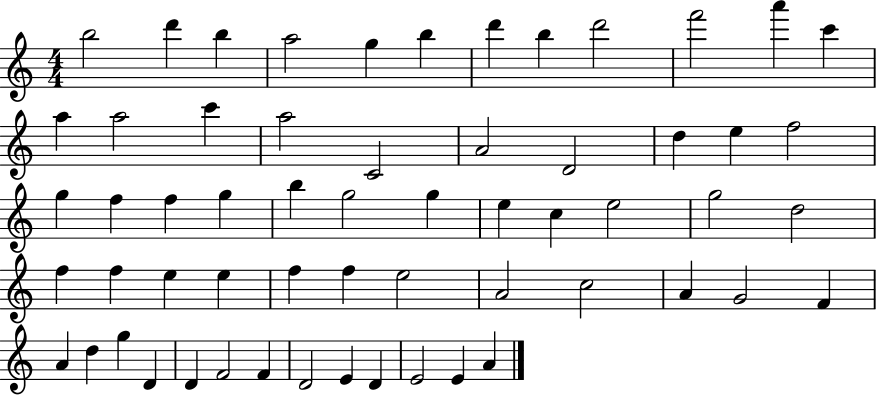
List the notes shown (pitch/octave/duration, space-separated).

B5/h D6/q B5/q A5/h G5/q B5/q D6/q B5/q D6/h F6/h A6/q C6/q A5/q A5/h C6/q A5/h C4/h A4/h D4/h D5/q E5/q F5/h G5/q F5/q F5/q G5/q B5/q G5/h G5/q E5/q C5/q E5/h G5/h D5/h F5/q F5/q E5/q E5/q F5/q F5/q E5/h A4/h C5/h A4/q G4/h F4/q A4/q D5/q G5/q D4/q D4/q F4/h F4/q D4/h E4/q D4/q E4/h E4/q A4/q